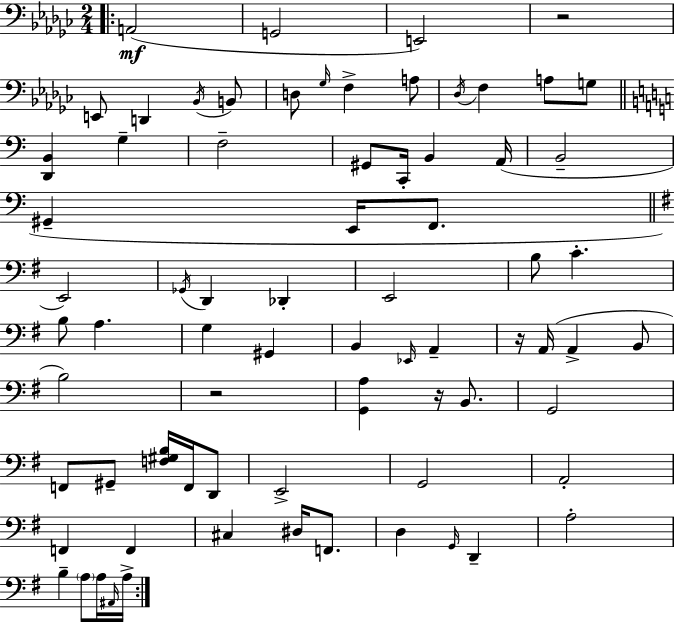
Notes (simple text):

A2/h G2/h E2/h R/h E2/e D2/q {Bb2/s} B2/e D3/e {Gb3/s} F3/q A3/e {Db3/s} F3/q A3/e G3/e [D2,B2]/q G3/q F3/h G#2/e C2/s B2/q A2/s B2/h G#2/q E2/s F2/e. E2/h {Gb2/s} D2/q Db2/q E2/h B3/e C4/q. B3/e A3/q. G3/q G#2/q B2/q {Eb2/s} A2/q R/s A2/s A2/q B2/e B3/h R/h [G2,A3]/q R/s B2/e. G2/h F2/e G#2/e [F3,G#3,B3]/s F2/s D2/e E2/h G2/h A2/h F2/q F2/q C#3/q D#3/s F2/e. D3/q {G2/s} D2/q A3/h B3/q A3/e A3/s {A#2/s} A3/s